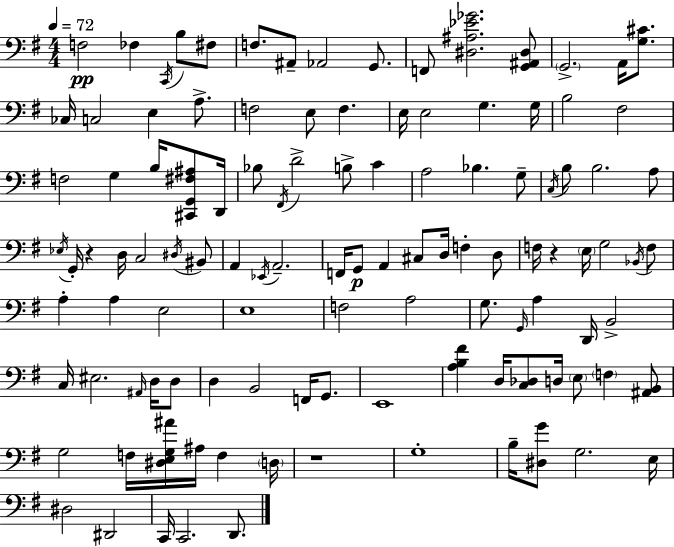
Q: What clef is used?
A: bass